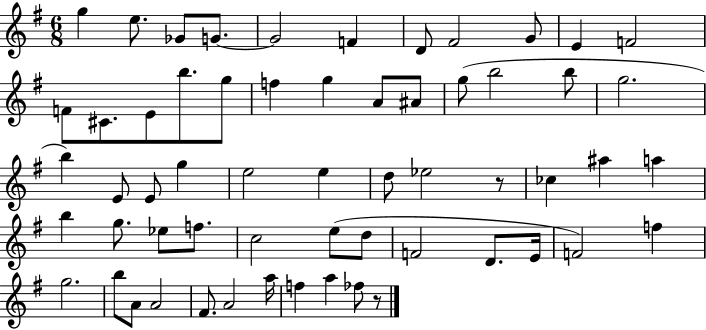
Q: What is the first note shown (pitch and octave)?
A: G5